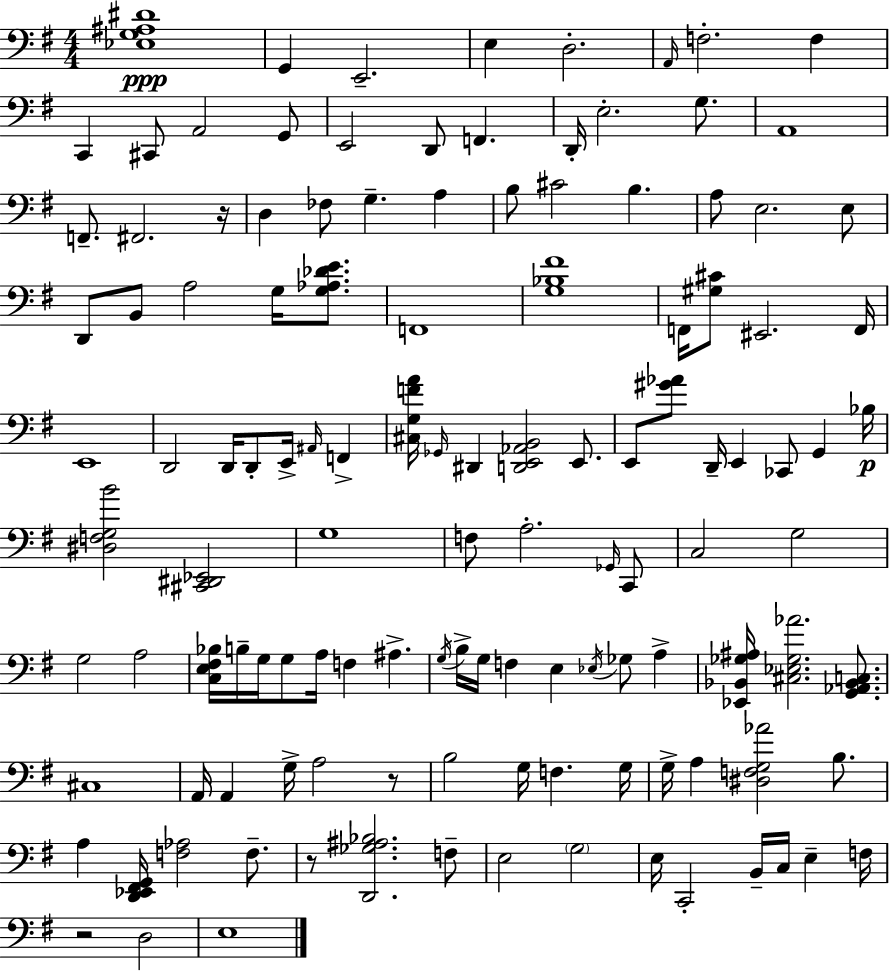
{
  \clef bass
  \numericTimeSignature
  \time 4/4
  \key g \major
  <ees g ais dis'>1\ppp | g,4 e,2.-- | e4 d2.-. | \grace { a,16 } f2.-. f4 | \break c,4 cis,8 a,2 g,8 | e,2 d,8 f,4. | d,16-. e2.-. g8. | a,1 | \break f,8.-- fis,2. r16 | d4 fes8 g4.-- a4 | b8 cis'2 b4. | a8 e2. e8 | \break d,8 b,8 a2 g16 <g aes des' e'>8. | f,1 | <g bes fis'>1 | f,16 <gis cis'>8 eis,2. f,16 | \break e,1 | d,2 d,16 d,8-. e,16-> \grace { ais,16 } f,4-> | <cis g f' a'>16 \grace { ges,16 } dis,4 <d, e, aes, b,>2 e,8. | e,8 <gis' aes'>8 d,16-- e,4 ces,8 g,4 bes16\p | \break <dis f g b'>2 <cis, dis, ees,>2 | g1 | f8 a2.-. \grace { ges,16 } c,8 | c2 g2 | \break g2 a2 | <c e fis bes>16 b16-- g16 g8 a16 f4 ais4.-> | \acciaccatura { g16 } b16-> g16 f4 e4 \acciaccatura { ees16 } ges8 a4-> | <ees, bes, ges ais>16 <cis ees ges aes'>2. <g, aes, bes, c>8. | \break cis1 | a,16 a,4 g16-> a2 r8 | b2 g16 f4. g16 | g16-> a4 <dis f g aes'>2 b8. | \break a4 <d, ees, fis, g,>16 <f aes>2 f8.-- | r8 <d, ges ais bes>2. f8-- | e2 \parenthesize g2 | e16 c,2-. b,16-- c16 e4-- f16 | \break r2 d2 | e1 | \bar "|."
}